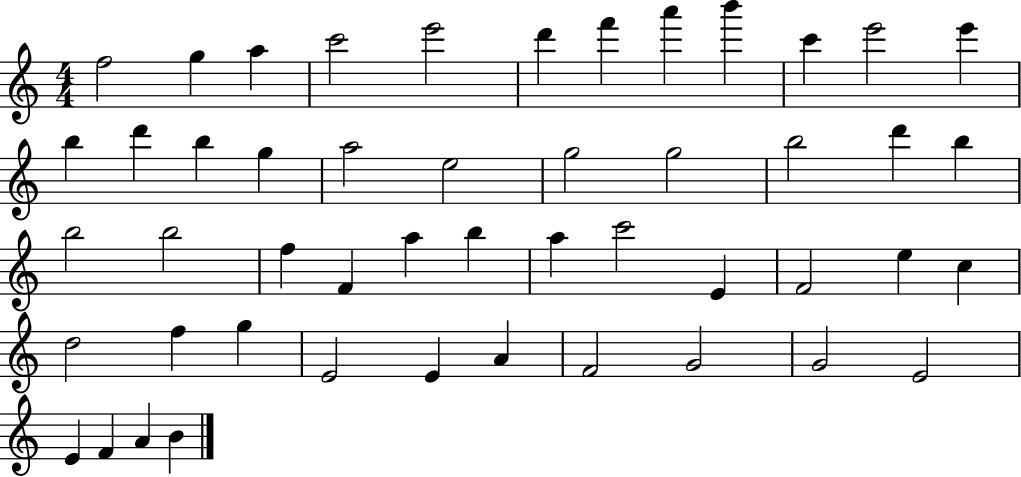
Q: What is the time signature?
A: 4/4